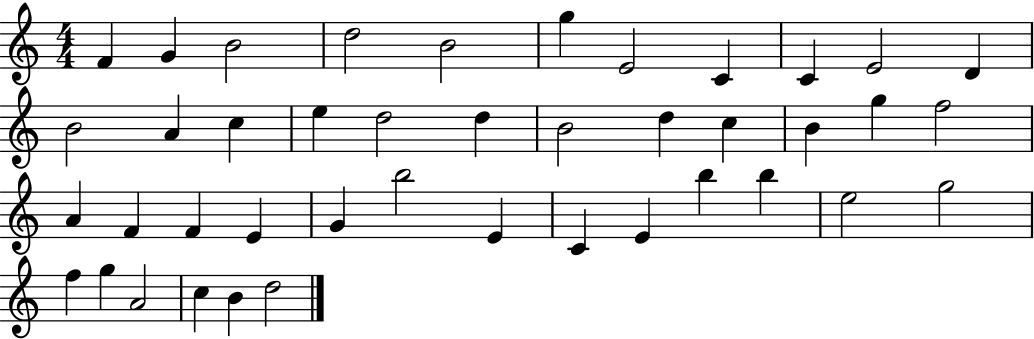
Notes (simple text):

F4/q G4/q B4/h D5/h B4/h G5/q E4/h C4/q C4/q E4/h D4/q B4/h A4/q C5/q E5/q D5/h D5/q B4/h D5/q C5/q B4/q G5/q F5/h A4/q F4/q F4/q E4/q G4/q B5/h E4/q C4/q E4/q B5/q B5/q E5/h G5/h F5/q G5/q A4/h C5/q B4/q D5/h